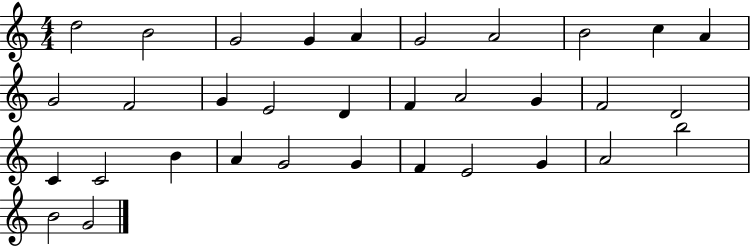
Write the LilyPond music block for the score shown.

{
  \clef treble
  \numericTimeSignature
  \time 4/4
  \key c \major
  d''2 b'2 | g'2 g'4 a'4 | g'2 a'2 | b'2 c''4 a'4 | \break g'2 f'2 | g'4 e'2 d'4 | f'4 a'2 g'4 | f'2 d'2 | \break c'4 c'2 b'4 | a'4 g'2 g'4 | f'4 e'2 g'4 | a'2 b''2 | \break b'2 g'2 | \bar "|."
}